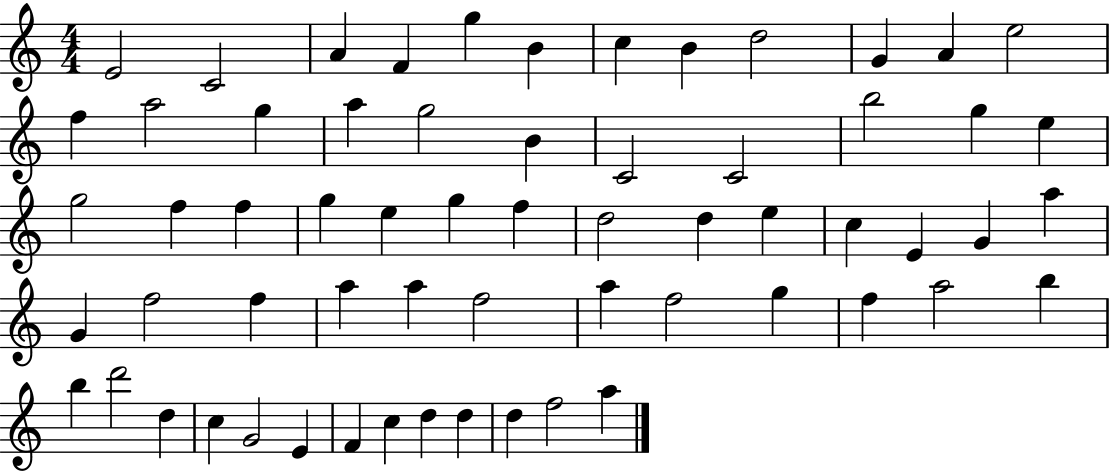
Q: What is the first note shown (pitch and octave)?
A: E4